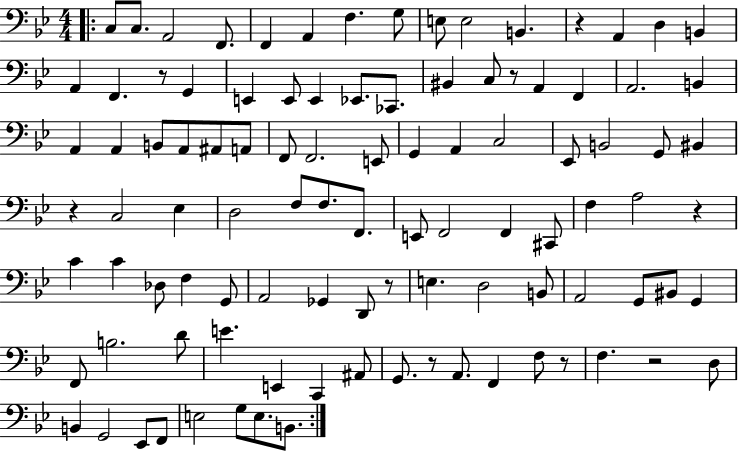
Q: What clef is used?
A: bass